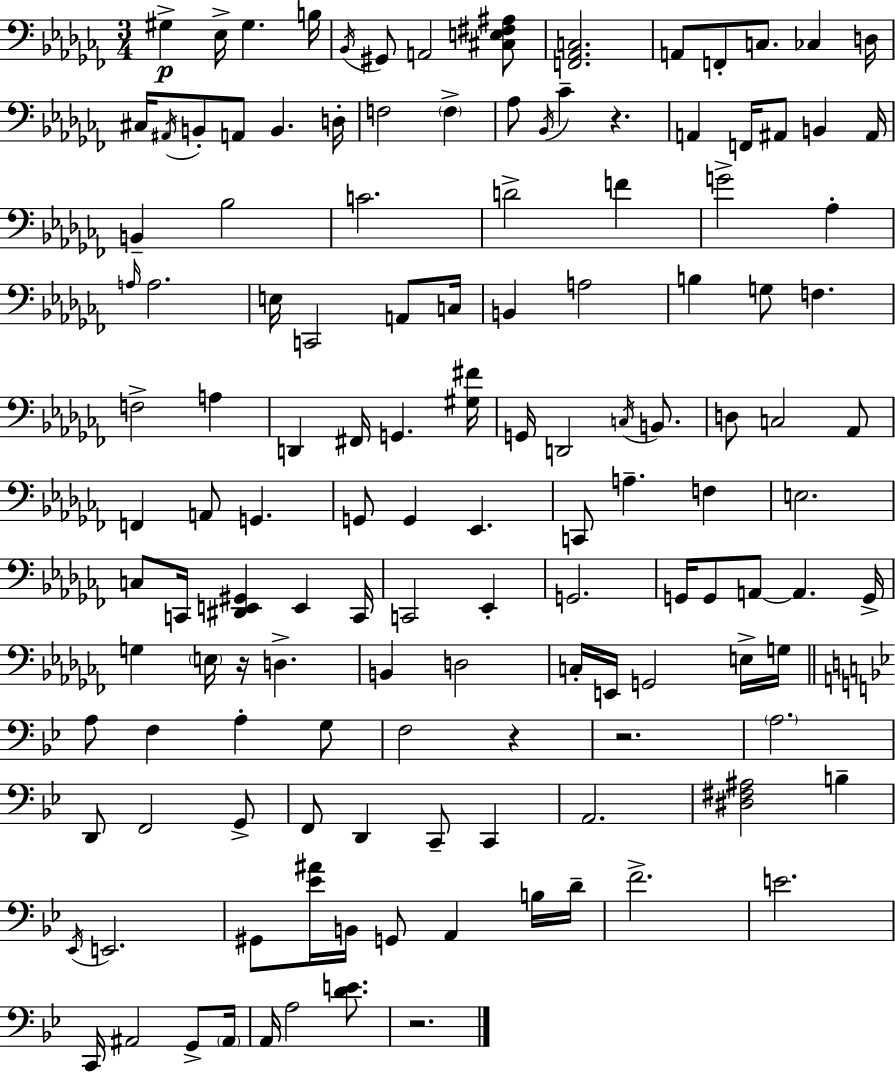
X:1
T:
M:3/4
L:1/8
K:Abm clef=bass
!p!!accent!^G,2 !accent!E,/2 ^G,3 =B,/2 | {/B,,/2} ^G,, =A,,4 [^C,=E,^F,^A,] | [=F,,A,,=C,]6 | =A,, .=F,, =C,3/2 _C,2 =D,/2 |
^C,/2 {/^A,,/2} .=B,, =A,, =B,,3 .=D,/2 | =F,4 !accent!=F,2 | A, {/B,,/2} !tenuto!C2 z3 | =A,,2 =F,,/2 ^A,, =B,,2 ^A,,/2 |
!tenuto!=B,,2 _B,4 | =C6 | !accent!=D4 =F2 | !accent!=G4 .A,2 |
{=A,/2} =A,6 | =E,/2 =C,,4 =A,, =C,/2 | =B,,2 =A,4 | =B,2 =G, =F,3 |
!accent!=F,4 =A,2 | =D,,2 ^F,,/2 =G,,3 [^G,^F]/2 | =G,,/2 =D,,4 {/=C,/2} =B,,3/2 | =D, =C,4 A,, |
=F,,2 =A,, =G,,3 | =G,, =G,,2 E,,3 | =C,, !tenuto!=A,3 =F,2 | =E,6 |
=C, =C,,/2 [^D,,=E,,^G,,]2 =E,,2 =C,,/2 | =C,,4 .E,,2 | =G,,6 | =G,,/2 =G,, =A,,- =A,,3 !accent!=G,,/2 |
=G,2 =E,/2 z/2 !accent!=D,3 | =B,,2 =D,4 | .=C,/2 =E,,/2 =G,,4 !accent!=E,/2 =G,/2 ||
K:Gm clef=bass
A, F,2 .A,2 G, | F,4 z2 | z6 | A,6 |
D,, F,,4 !accent!G,, | F,, D,,2 !tenuto!C,, C,,2 | A,,6 | [^D,^F,^A,]4 !tenuto!=B,2 |
{/E,,/2} =E,,6 | ^G,, [E^A]/2 =B,,/2 =G,, =A,,2 =B,/2 !tenuto!D/2 | !accent!F6 | =E6 |
C,,/2 ^A,,4 !accent!G,, ^A,,/2 | A,,/2 A,4 [D=E]3/2 | z6 |]